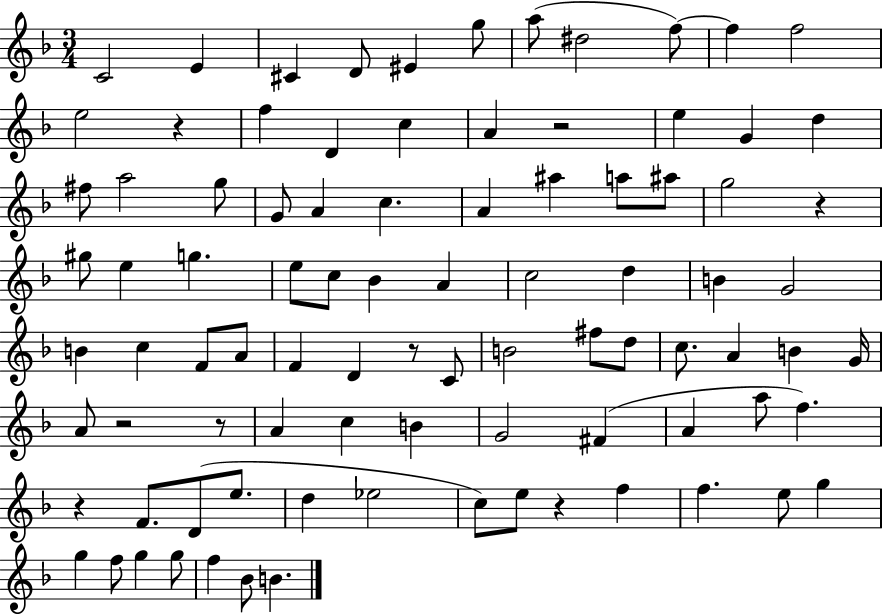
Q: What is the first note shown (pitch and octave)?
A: C4